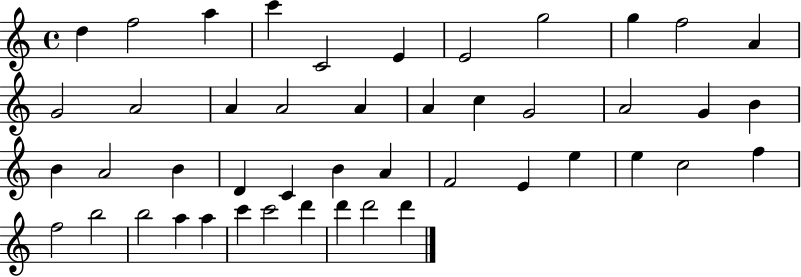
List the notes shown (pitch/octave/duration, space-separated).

D5/q F5/h A5/q C6/q C4/h E4/q E4/h G5/h G5/q F5/h A4/q G4/h A4/h A4/q A4/h A4/q A4/q C5/q G4/h A4/h G4/q B4/q B4/q A4/h B4/q D4/q C4/q B4/q A4/q F4/h E4/q E5/q E5/q C5/h F5/q F5/h B5/h B5/h A5/q A5/q C6/q C6/h D6/q D6/q D6/h D6/q